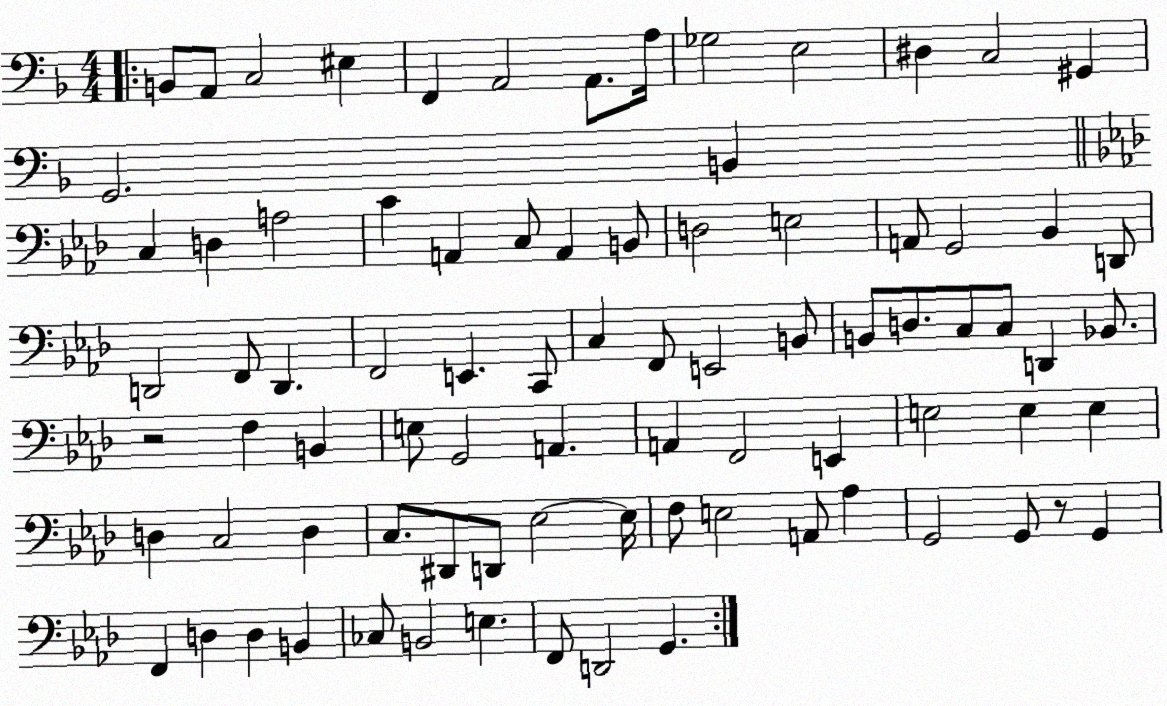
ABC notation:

X:1
T:
M:4/4
L:1/8
K:F clef=bass
|: =B,, A,, C,4 ^E,2 | F,,2 A,,4 A,,3/2 A,/2 | _G,4 E,4 | ^D,2 C,4 ^G,,2 |
G,,6 =B,,2 ||
K:Ab clef=bass
C,2 =D,2 =A,4 | C2 =A,,2 C, =A,,2 =B,, | =D,4 =E,4 | =A,, G,,4 B,,2 =D,, |
=D,,4 F,, =D,,3 | F,,4 =E,,3 C,, | C,2 F,, =E,,4 =B,, | =B,, =D,3/2 C, C, =D,,2 _B,,3/2 |
z4 F,2 =B,,2 | =E, G,,4 =A,,3 | =A,,2 F,,4 =E,,2 | =E,4 =E,2 =E,2 |
=D,2 C,4 =D,2 | C,3/2 ^D,, =D,, E,4- E,/2 | F, =E,4 =A,, _A,2 | G,,4 G,, z G,,2 |
F,,2 =D,2 =D,2 =B,,2 | _C, =B,,4 =E,3 | F,, =D,,4 G,,3 :|